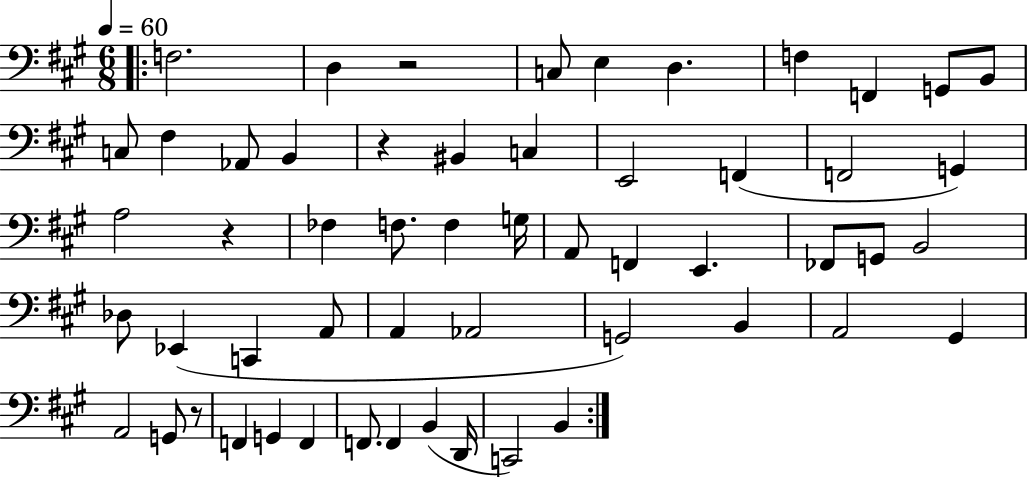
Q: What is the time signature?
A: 6/8